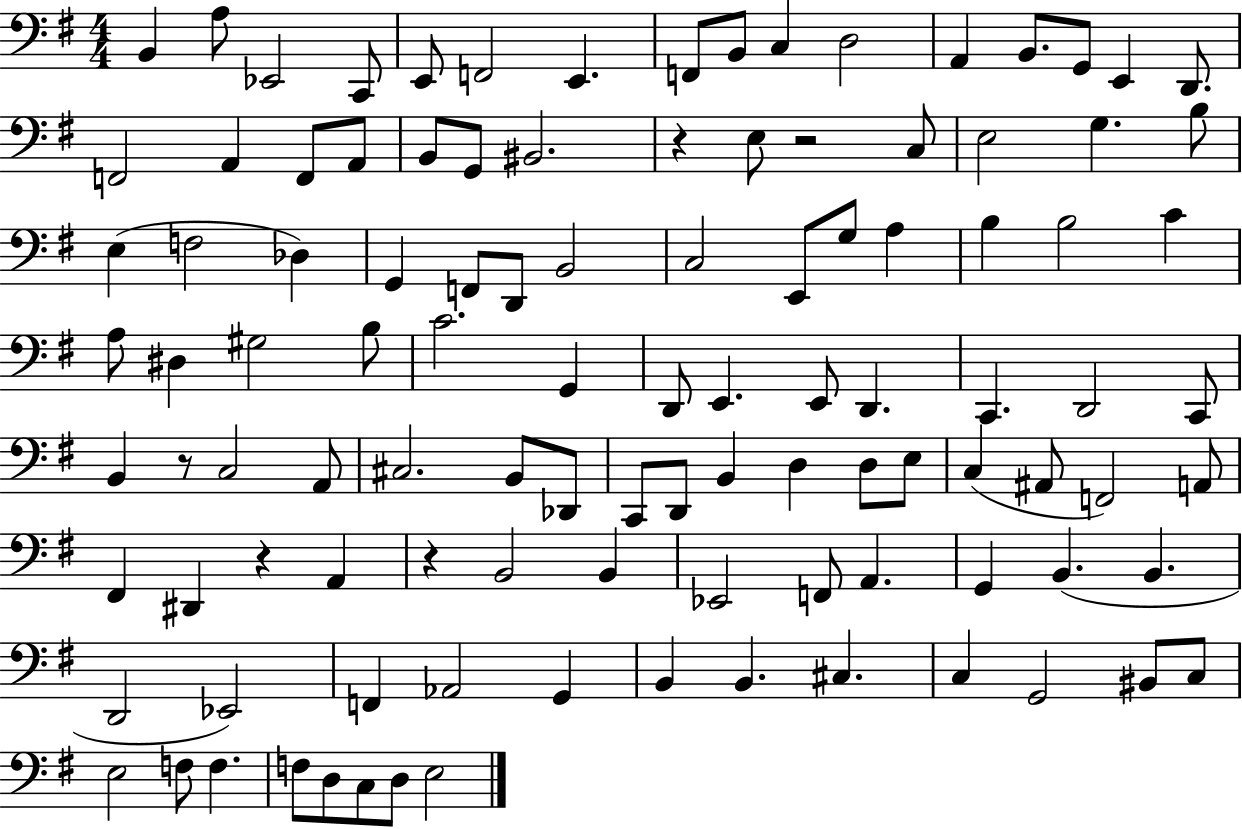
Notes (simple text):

B2/q A3/e Eb2/h C2/e E2/e F2/h E2/q. F2/e B2/e C3/q D3/h A2/q B2/e. G2/e E2/q D2/e. F2/h A2/q F2/e A2/e B2/e G2/e B#2/h. R/q E3/e R/h C3/e E3/h G3/q. B3/e E3/q F3/h Db3/q G2/q F2/e D2/e B2/h C3/h E2/e G3/e A3/q B3/q B3/h C4/q A3/e D#3/q G#3/h B3/e C4/h. G2/q D2/e E2/q. E2/e D2/q. C2/q. D2/h C2/e B2/q R/e C3/h A2/e C#3/h. B2/e Db2/e C2/e D2/e B2/q D3/q D3/e E3/e C3/q A#2/e F2/h A2/e F#2/q D#2/q R/q A2/q R/q B2/h B2/q Eb2/h F2/e A2/q. G2/q B2/q. B2/q. D2/h Eb2/h F2/q Ab2/h G2/q B2/q B2/q. C#3/q. C3/q G2/h B#2/e C3/e E3/h F3/e F3/q. F3/e D3/e C3/e D3/e E3/h